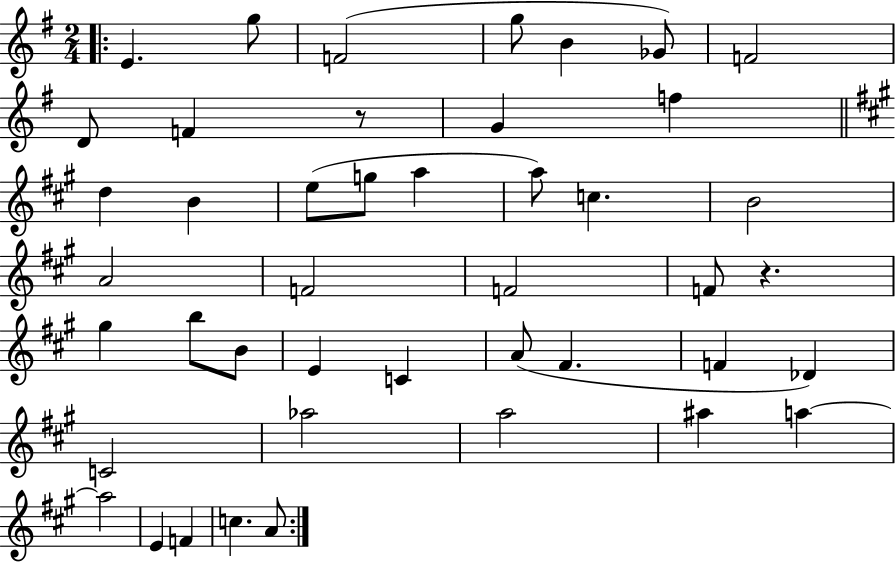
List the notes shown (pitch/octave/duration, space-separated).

E4/q. G5/e F4/h G5/e B4/q Gb4/e F4/h D4/e F4/q R/e G4/q F5/q D5/q B4/q E5/e G5/e A5/q A5/e C5/q. B4/h A4/h F4/h F4/h F4/e R/q. G#5/q B5/e B4/e E4/q C4/q A4/e F#4/q. F4/q Db4/q C4/h Ab5/h A5/h A#5/q A5/q A5/h E4/q F4/q C5/q. A4/e